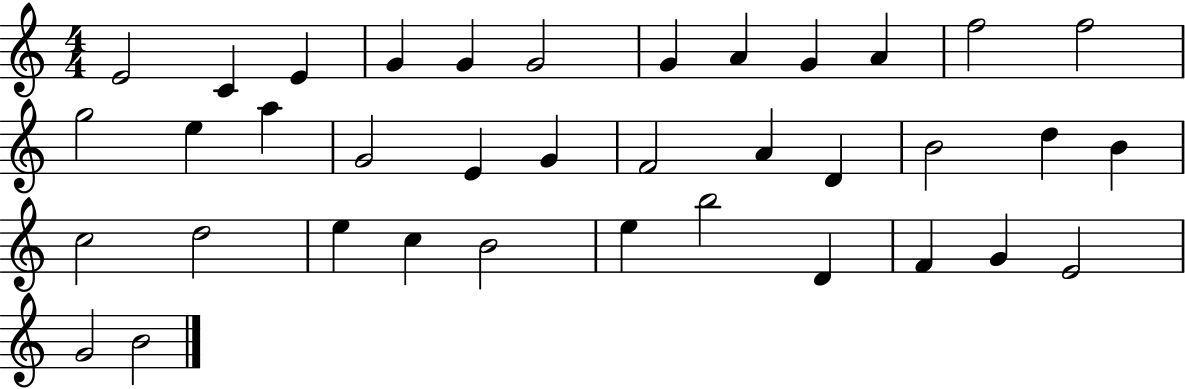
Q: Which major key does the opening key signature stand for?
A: C major